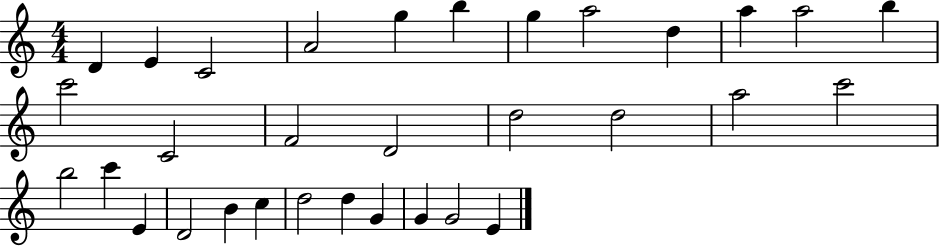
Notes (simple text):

D4/q E4/q C4/h A4/h G5/q B5/q G5/q A5/h D5/q A5/q A5/h B5/q C6/h C4/h F4/h D4/h D5/h D5/h A5/h C6/h B5/h C6/q E4/q D4/h B4/q C5/q D5/h D5/q G4/q G4/q G4/h E4/q